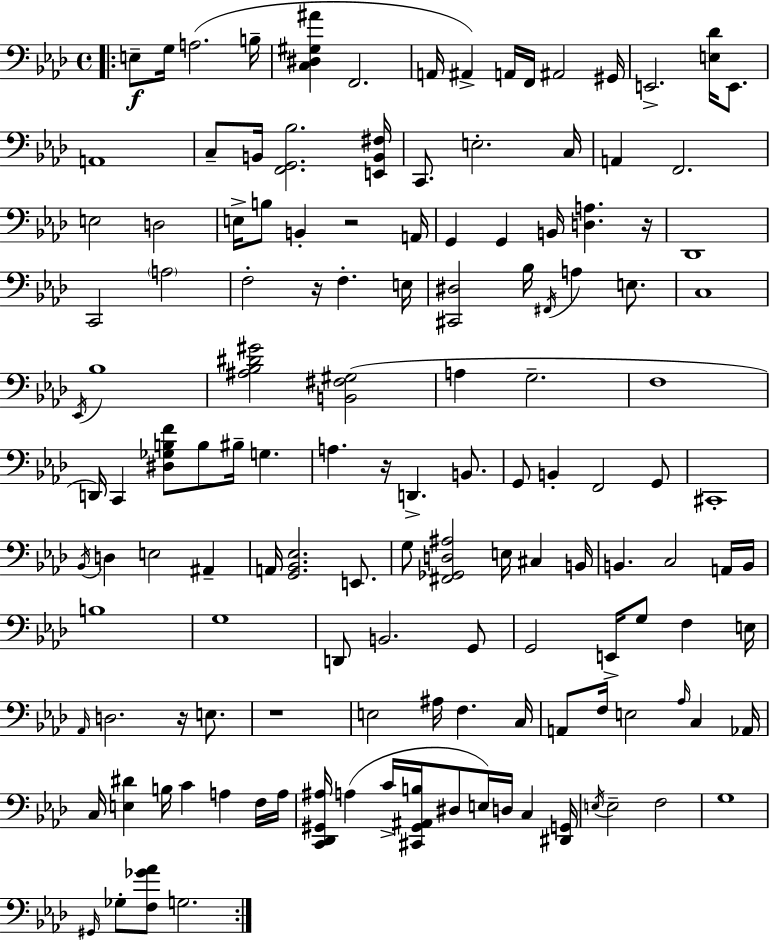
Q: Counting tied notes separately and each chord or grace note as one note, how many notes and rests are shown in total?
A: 137